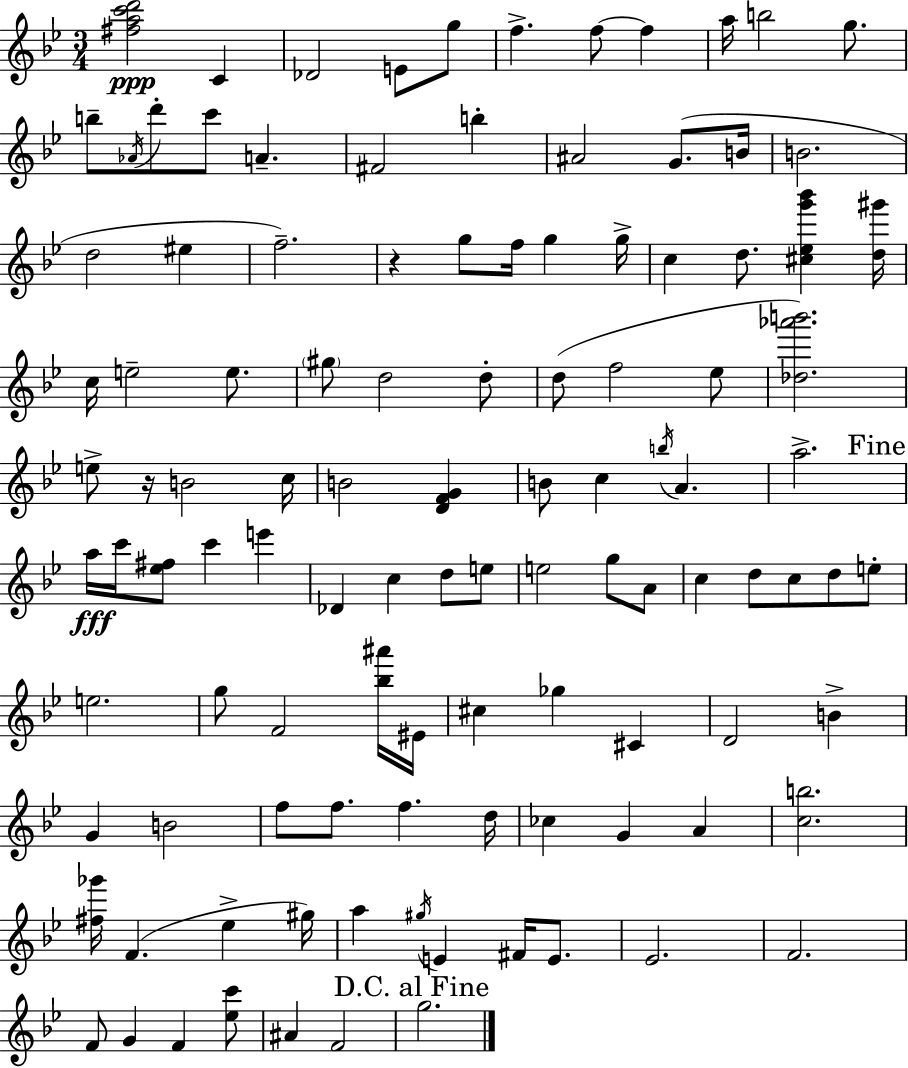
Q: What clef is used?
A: treble